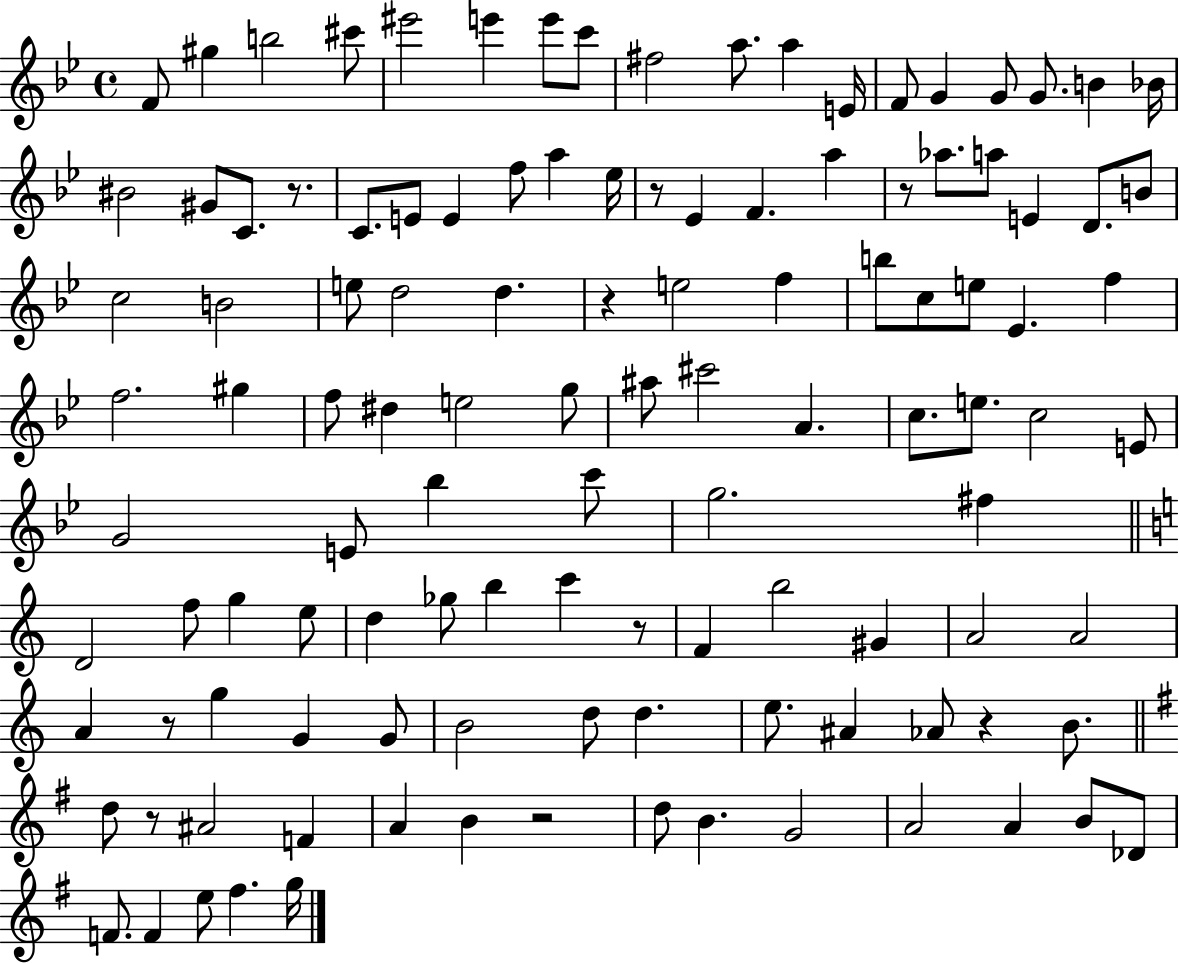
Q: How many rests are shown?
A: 9